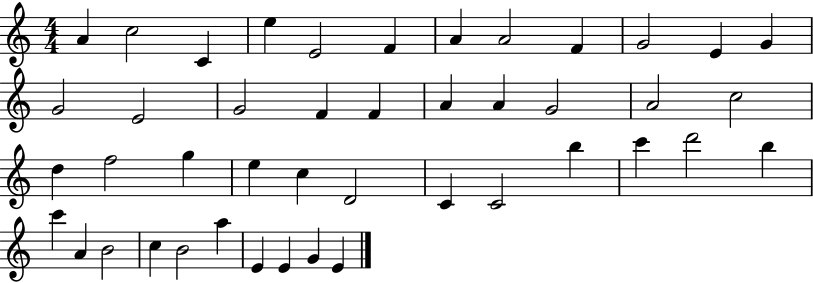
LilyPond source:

{
  \clef treble
  \numericTimeSignature
  \time 4/4
  \key c \major
  a'4 c''2 c'4 | e''4 e'2 f'4 | a'4 a'2 f'4 | g'2 e'4 g'4 | \break g'2 e'2 | g'2 f'4 f'4 | a'4 a'4 g'2 | a'2 c''2 | \break d''4 f''2 g''4 | e''4 c''4 d'2 | c'4 c'2 b''4 | c'''4 d'''2 b''4 | \break c'''4 a'4 b'2 | c''4 b'2 a''4 | e'4 e'4 g'4 e'4 | \bar "|."
}